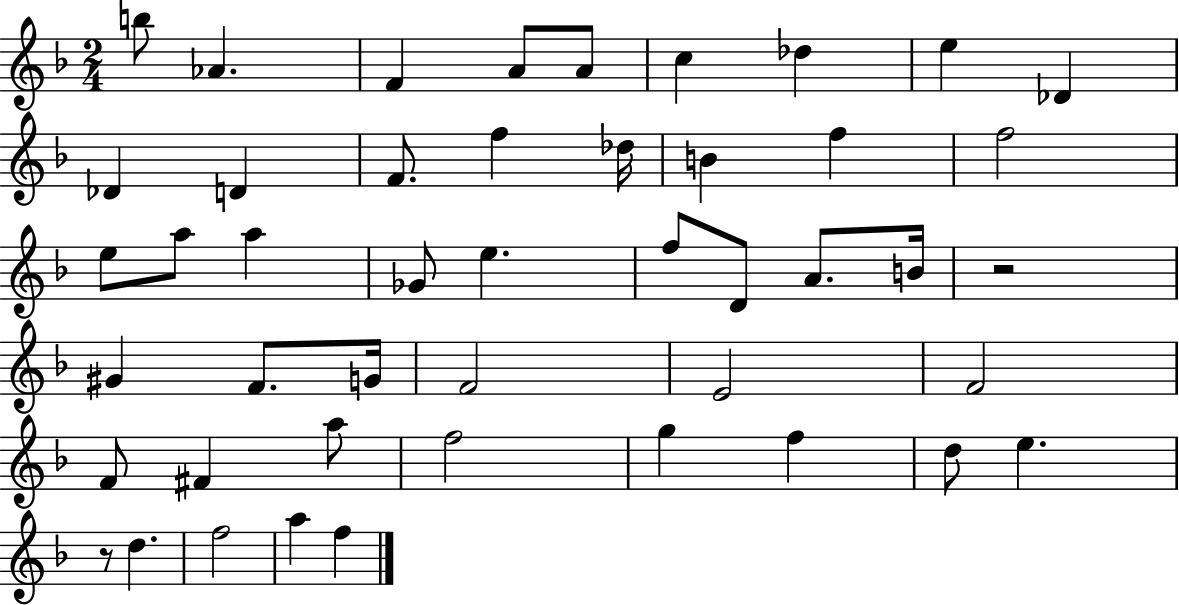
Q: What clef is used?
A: treble